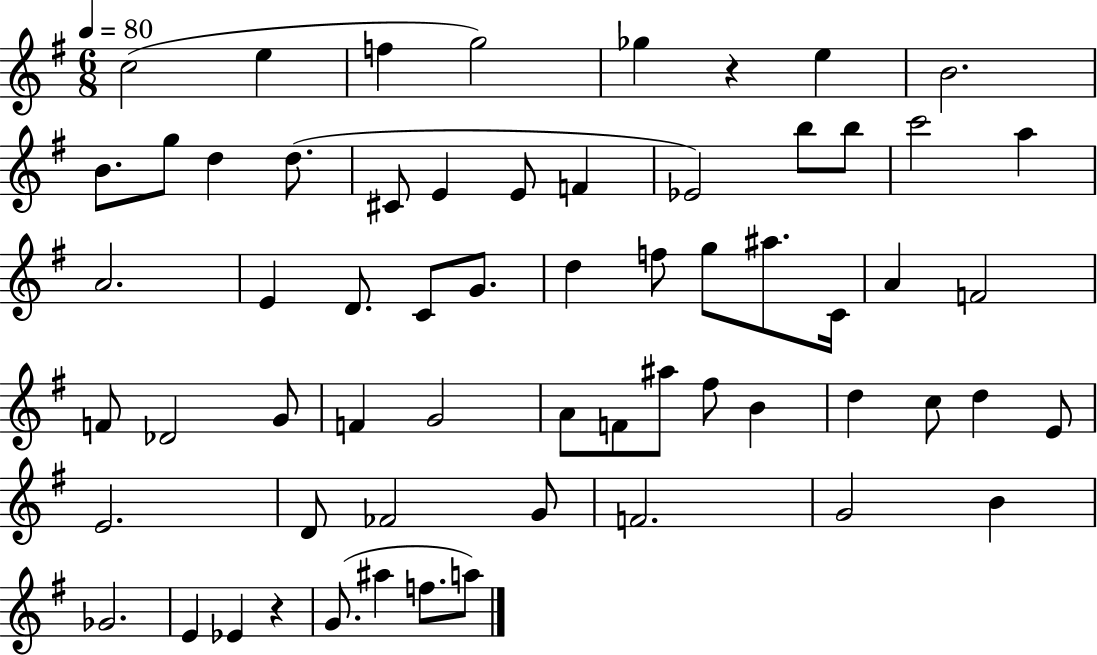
{
  \clef treble
  \numericTimeSignature
  \time 6/8
  \key g \major
  \tempo 4 = 80
  c''2( e''4 | f''4 g''2) | ges''4 r4 e''4 | b'2. | \break b'8. g''8 d''4 d''8.( | cis'8 e'4 e'8 f'4 | ees'2) b''8 b''8 | c'''2 a''4 | \break a'2. | e'4 d'8. c'8 g'8. | d''4 f''8 g''8 ais''8. c'16 | a'4 f'2 | \break f'8 des'2 g'8 | f'4 g'2 | a'8 f'8 ais''8 fis''8 b'4 | d''4 c''8 d''4 e'8 | \break e'2. | d'8 fes'2 g'8 | f'2. | g'2 b'4 | \break ges'2. | e'4 ees'4 r4 | g'8.( ais''4 f''8. a''8) | \bar "|."
}